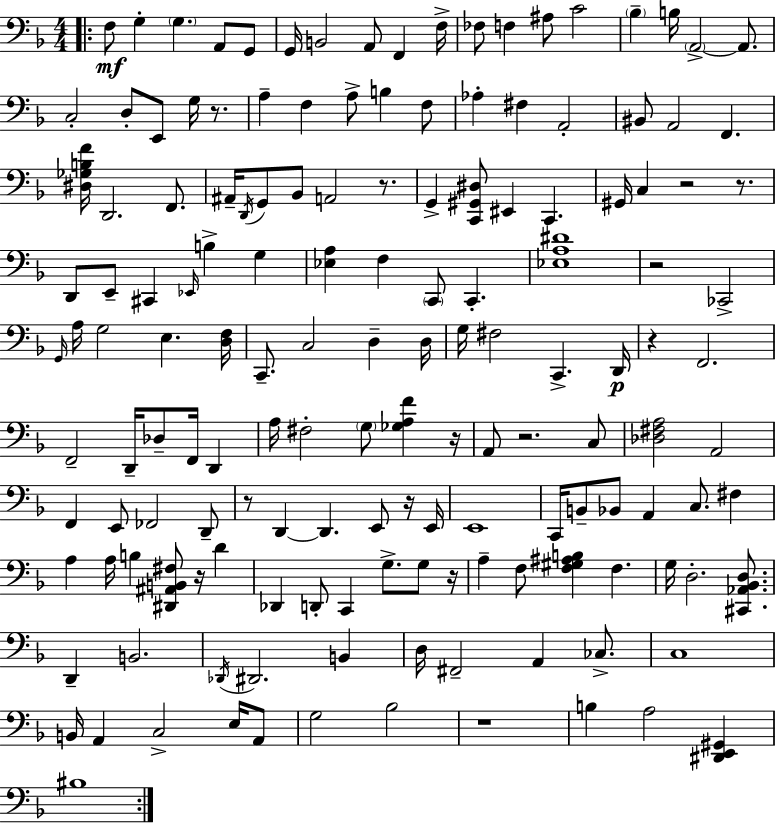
X:1
T:
M:4/4
L:1/8
K:F clef=bass
|: !mf!F, .G,2 G,3 A,, G,, | G,,/2 =B,,4 A,, F,,2 !accent!F,/2 | _F, =F,2 ^A, C4 | !tenuto!B,2 =B,/2 !accent!A,,4- A,,3/2 |
.C,4 .D, E,, G,/2 z3/2 | !tenuto!A,2 F,2 !accent!A, =B,2 F, | ._A,2 ^F,2 .=A,,4 | ^B,, A,,4 F,,3 |
[^D,_G,=B,F]/2 =D,,6 F,,3/2 | !tenuto!^A,,/2 {/D,,/2} G,, B,, =A,,4 z3/2 | !accent!G,,2 [C,,^G,,^D,] ^E,,2 C,,3 | ^G,,/2 C,2 z4 z3/2 |
D,, !tenuto!E,, ^C,,2 {_E,,/2} !accent!=B,2 G,2 | [_E,A,]2 F,2 C,, .C,,3 | [_E,A,^D]8 | z4 !accent!_C,,4 |
{G,,/2} A,/2 G,4 E,3 [D,F,]/2 | !tenuto!C,,3/2 C,4 !tenuto!D,2 D,/2 | G,/2 ^F,4 !accent!C,,3 !p!D,,/2 | z2 F,,6 |
!tenuto!F,,4 !tenuto!D,,/2 !tenuto!_D, F,,/2 =D,,2 | A,/2 .^F,4 G, [_G,A,=F]2 z/2 | A,, z6 C, | [_D,^F,A,]4 A,,4 |
F,,2 E,, _F,,4 !tenuto!D,, | z D,,2- D,,3 E,, z/2 E,,/2 | E,,8 | C,,/2 !tenuto!=B,, _B,, A,,2 C,3/2 ^F,2 |
A,2 A,/2 =B,2 [^D,,^A,,=B,,^F,] z/2 =D2 | _D,,2 .=D,, C,,2 !accent!G,3/2 G, z/2 | !tenuto!A,2 F, [F,^G,^A,=B,]2 F,3 | G,/2 .D,6 [^C,,_A,,B,,D,]3/2 |
!tenuto!D,,2 =B,,6 | {/_D,,/2} ^D,,6 =B,,2 | D,/2 !tenuto!^F,,4 A,,2 !accent!_C,3/2 | C,8 |
=B,,/2 A,,2 !accent!C,4 E,/2 A,, | G,4 B,4 | z8 | =B,2 A,4 [^D,,E,,^G,,]2 |
^B,8 :|